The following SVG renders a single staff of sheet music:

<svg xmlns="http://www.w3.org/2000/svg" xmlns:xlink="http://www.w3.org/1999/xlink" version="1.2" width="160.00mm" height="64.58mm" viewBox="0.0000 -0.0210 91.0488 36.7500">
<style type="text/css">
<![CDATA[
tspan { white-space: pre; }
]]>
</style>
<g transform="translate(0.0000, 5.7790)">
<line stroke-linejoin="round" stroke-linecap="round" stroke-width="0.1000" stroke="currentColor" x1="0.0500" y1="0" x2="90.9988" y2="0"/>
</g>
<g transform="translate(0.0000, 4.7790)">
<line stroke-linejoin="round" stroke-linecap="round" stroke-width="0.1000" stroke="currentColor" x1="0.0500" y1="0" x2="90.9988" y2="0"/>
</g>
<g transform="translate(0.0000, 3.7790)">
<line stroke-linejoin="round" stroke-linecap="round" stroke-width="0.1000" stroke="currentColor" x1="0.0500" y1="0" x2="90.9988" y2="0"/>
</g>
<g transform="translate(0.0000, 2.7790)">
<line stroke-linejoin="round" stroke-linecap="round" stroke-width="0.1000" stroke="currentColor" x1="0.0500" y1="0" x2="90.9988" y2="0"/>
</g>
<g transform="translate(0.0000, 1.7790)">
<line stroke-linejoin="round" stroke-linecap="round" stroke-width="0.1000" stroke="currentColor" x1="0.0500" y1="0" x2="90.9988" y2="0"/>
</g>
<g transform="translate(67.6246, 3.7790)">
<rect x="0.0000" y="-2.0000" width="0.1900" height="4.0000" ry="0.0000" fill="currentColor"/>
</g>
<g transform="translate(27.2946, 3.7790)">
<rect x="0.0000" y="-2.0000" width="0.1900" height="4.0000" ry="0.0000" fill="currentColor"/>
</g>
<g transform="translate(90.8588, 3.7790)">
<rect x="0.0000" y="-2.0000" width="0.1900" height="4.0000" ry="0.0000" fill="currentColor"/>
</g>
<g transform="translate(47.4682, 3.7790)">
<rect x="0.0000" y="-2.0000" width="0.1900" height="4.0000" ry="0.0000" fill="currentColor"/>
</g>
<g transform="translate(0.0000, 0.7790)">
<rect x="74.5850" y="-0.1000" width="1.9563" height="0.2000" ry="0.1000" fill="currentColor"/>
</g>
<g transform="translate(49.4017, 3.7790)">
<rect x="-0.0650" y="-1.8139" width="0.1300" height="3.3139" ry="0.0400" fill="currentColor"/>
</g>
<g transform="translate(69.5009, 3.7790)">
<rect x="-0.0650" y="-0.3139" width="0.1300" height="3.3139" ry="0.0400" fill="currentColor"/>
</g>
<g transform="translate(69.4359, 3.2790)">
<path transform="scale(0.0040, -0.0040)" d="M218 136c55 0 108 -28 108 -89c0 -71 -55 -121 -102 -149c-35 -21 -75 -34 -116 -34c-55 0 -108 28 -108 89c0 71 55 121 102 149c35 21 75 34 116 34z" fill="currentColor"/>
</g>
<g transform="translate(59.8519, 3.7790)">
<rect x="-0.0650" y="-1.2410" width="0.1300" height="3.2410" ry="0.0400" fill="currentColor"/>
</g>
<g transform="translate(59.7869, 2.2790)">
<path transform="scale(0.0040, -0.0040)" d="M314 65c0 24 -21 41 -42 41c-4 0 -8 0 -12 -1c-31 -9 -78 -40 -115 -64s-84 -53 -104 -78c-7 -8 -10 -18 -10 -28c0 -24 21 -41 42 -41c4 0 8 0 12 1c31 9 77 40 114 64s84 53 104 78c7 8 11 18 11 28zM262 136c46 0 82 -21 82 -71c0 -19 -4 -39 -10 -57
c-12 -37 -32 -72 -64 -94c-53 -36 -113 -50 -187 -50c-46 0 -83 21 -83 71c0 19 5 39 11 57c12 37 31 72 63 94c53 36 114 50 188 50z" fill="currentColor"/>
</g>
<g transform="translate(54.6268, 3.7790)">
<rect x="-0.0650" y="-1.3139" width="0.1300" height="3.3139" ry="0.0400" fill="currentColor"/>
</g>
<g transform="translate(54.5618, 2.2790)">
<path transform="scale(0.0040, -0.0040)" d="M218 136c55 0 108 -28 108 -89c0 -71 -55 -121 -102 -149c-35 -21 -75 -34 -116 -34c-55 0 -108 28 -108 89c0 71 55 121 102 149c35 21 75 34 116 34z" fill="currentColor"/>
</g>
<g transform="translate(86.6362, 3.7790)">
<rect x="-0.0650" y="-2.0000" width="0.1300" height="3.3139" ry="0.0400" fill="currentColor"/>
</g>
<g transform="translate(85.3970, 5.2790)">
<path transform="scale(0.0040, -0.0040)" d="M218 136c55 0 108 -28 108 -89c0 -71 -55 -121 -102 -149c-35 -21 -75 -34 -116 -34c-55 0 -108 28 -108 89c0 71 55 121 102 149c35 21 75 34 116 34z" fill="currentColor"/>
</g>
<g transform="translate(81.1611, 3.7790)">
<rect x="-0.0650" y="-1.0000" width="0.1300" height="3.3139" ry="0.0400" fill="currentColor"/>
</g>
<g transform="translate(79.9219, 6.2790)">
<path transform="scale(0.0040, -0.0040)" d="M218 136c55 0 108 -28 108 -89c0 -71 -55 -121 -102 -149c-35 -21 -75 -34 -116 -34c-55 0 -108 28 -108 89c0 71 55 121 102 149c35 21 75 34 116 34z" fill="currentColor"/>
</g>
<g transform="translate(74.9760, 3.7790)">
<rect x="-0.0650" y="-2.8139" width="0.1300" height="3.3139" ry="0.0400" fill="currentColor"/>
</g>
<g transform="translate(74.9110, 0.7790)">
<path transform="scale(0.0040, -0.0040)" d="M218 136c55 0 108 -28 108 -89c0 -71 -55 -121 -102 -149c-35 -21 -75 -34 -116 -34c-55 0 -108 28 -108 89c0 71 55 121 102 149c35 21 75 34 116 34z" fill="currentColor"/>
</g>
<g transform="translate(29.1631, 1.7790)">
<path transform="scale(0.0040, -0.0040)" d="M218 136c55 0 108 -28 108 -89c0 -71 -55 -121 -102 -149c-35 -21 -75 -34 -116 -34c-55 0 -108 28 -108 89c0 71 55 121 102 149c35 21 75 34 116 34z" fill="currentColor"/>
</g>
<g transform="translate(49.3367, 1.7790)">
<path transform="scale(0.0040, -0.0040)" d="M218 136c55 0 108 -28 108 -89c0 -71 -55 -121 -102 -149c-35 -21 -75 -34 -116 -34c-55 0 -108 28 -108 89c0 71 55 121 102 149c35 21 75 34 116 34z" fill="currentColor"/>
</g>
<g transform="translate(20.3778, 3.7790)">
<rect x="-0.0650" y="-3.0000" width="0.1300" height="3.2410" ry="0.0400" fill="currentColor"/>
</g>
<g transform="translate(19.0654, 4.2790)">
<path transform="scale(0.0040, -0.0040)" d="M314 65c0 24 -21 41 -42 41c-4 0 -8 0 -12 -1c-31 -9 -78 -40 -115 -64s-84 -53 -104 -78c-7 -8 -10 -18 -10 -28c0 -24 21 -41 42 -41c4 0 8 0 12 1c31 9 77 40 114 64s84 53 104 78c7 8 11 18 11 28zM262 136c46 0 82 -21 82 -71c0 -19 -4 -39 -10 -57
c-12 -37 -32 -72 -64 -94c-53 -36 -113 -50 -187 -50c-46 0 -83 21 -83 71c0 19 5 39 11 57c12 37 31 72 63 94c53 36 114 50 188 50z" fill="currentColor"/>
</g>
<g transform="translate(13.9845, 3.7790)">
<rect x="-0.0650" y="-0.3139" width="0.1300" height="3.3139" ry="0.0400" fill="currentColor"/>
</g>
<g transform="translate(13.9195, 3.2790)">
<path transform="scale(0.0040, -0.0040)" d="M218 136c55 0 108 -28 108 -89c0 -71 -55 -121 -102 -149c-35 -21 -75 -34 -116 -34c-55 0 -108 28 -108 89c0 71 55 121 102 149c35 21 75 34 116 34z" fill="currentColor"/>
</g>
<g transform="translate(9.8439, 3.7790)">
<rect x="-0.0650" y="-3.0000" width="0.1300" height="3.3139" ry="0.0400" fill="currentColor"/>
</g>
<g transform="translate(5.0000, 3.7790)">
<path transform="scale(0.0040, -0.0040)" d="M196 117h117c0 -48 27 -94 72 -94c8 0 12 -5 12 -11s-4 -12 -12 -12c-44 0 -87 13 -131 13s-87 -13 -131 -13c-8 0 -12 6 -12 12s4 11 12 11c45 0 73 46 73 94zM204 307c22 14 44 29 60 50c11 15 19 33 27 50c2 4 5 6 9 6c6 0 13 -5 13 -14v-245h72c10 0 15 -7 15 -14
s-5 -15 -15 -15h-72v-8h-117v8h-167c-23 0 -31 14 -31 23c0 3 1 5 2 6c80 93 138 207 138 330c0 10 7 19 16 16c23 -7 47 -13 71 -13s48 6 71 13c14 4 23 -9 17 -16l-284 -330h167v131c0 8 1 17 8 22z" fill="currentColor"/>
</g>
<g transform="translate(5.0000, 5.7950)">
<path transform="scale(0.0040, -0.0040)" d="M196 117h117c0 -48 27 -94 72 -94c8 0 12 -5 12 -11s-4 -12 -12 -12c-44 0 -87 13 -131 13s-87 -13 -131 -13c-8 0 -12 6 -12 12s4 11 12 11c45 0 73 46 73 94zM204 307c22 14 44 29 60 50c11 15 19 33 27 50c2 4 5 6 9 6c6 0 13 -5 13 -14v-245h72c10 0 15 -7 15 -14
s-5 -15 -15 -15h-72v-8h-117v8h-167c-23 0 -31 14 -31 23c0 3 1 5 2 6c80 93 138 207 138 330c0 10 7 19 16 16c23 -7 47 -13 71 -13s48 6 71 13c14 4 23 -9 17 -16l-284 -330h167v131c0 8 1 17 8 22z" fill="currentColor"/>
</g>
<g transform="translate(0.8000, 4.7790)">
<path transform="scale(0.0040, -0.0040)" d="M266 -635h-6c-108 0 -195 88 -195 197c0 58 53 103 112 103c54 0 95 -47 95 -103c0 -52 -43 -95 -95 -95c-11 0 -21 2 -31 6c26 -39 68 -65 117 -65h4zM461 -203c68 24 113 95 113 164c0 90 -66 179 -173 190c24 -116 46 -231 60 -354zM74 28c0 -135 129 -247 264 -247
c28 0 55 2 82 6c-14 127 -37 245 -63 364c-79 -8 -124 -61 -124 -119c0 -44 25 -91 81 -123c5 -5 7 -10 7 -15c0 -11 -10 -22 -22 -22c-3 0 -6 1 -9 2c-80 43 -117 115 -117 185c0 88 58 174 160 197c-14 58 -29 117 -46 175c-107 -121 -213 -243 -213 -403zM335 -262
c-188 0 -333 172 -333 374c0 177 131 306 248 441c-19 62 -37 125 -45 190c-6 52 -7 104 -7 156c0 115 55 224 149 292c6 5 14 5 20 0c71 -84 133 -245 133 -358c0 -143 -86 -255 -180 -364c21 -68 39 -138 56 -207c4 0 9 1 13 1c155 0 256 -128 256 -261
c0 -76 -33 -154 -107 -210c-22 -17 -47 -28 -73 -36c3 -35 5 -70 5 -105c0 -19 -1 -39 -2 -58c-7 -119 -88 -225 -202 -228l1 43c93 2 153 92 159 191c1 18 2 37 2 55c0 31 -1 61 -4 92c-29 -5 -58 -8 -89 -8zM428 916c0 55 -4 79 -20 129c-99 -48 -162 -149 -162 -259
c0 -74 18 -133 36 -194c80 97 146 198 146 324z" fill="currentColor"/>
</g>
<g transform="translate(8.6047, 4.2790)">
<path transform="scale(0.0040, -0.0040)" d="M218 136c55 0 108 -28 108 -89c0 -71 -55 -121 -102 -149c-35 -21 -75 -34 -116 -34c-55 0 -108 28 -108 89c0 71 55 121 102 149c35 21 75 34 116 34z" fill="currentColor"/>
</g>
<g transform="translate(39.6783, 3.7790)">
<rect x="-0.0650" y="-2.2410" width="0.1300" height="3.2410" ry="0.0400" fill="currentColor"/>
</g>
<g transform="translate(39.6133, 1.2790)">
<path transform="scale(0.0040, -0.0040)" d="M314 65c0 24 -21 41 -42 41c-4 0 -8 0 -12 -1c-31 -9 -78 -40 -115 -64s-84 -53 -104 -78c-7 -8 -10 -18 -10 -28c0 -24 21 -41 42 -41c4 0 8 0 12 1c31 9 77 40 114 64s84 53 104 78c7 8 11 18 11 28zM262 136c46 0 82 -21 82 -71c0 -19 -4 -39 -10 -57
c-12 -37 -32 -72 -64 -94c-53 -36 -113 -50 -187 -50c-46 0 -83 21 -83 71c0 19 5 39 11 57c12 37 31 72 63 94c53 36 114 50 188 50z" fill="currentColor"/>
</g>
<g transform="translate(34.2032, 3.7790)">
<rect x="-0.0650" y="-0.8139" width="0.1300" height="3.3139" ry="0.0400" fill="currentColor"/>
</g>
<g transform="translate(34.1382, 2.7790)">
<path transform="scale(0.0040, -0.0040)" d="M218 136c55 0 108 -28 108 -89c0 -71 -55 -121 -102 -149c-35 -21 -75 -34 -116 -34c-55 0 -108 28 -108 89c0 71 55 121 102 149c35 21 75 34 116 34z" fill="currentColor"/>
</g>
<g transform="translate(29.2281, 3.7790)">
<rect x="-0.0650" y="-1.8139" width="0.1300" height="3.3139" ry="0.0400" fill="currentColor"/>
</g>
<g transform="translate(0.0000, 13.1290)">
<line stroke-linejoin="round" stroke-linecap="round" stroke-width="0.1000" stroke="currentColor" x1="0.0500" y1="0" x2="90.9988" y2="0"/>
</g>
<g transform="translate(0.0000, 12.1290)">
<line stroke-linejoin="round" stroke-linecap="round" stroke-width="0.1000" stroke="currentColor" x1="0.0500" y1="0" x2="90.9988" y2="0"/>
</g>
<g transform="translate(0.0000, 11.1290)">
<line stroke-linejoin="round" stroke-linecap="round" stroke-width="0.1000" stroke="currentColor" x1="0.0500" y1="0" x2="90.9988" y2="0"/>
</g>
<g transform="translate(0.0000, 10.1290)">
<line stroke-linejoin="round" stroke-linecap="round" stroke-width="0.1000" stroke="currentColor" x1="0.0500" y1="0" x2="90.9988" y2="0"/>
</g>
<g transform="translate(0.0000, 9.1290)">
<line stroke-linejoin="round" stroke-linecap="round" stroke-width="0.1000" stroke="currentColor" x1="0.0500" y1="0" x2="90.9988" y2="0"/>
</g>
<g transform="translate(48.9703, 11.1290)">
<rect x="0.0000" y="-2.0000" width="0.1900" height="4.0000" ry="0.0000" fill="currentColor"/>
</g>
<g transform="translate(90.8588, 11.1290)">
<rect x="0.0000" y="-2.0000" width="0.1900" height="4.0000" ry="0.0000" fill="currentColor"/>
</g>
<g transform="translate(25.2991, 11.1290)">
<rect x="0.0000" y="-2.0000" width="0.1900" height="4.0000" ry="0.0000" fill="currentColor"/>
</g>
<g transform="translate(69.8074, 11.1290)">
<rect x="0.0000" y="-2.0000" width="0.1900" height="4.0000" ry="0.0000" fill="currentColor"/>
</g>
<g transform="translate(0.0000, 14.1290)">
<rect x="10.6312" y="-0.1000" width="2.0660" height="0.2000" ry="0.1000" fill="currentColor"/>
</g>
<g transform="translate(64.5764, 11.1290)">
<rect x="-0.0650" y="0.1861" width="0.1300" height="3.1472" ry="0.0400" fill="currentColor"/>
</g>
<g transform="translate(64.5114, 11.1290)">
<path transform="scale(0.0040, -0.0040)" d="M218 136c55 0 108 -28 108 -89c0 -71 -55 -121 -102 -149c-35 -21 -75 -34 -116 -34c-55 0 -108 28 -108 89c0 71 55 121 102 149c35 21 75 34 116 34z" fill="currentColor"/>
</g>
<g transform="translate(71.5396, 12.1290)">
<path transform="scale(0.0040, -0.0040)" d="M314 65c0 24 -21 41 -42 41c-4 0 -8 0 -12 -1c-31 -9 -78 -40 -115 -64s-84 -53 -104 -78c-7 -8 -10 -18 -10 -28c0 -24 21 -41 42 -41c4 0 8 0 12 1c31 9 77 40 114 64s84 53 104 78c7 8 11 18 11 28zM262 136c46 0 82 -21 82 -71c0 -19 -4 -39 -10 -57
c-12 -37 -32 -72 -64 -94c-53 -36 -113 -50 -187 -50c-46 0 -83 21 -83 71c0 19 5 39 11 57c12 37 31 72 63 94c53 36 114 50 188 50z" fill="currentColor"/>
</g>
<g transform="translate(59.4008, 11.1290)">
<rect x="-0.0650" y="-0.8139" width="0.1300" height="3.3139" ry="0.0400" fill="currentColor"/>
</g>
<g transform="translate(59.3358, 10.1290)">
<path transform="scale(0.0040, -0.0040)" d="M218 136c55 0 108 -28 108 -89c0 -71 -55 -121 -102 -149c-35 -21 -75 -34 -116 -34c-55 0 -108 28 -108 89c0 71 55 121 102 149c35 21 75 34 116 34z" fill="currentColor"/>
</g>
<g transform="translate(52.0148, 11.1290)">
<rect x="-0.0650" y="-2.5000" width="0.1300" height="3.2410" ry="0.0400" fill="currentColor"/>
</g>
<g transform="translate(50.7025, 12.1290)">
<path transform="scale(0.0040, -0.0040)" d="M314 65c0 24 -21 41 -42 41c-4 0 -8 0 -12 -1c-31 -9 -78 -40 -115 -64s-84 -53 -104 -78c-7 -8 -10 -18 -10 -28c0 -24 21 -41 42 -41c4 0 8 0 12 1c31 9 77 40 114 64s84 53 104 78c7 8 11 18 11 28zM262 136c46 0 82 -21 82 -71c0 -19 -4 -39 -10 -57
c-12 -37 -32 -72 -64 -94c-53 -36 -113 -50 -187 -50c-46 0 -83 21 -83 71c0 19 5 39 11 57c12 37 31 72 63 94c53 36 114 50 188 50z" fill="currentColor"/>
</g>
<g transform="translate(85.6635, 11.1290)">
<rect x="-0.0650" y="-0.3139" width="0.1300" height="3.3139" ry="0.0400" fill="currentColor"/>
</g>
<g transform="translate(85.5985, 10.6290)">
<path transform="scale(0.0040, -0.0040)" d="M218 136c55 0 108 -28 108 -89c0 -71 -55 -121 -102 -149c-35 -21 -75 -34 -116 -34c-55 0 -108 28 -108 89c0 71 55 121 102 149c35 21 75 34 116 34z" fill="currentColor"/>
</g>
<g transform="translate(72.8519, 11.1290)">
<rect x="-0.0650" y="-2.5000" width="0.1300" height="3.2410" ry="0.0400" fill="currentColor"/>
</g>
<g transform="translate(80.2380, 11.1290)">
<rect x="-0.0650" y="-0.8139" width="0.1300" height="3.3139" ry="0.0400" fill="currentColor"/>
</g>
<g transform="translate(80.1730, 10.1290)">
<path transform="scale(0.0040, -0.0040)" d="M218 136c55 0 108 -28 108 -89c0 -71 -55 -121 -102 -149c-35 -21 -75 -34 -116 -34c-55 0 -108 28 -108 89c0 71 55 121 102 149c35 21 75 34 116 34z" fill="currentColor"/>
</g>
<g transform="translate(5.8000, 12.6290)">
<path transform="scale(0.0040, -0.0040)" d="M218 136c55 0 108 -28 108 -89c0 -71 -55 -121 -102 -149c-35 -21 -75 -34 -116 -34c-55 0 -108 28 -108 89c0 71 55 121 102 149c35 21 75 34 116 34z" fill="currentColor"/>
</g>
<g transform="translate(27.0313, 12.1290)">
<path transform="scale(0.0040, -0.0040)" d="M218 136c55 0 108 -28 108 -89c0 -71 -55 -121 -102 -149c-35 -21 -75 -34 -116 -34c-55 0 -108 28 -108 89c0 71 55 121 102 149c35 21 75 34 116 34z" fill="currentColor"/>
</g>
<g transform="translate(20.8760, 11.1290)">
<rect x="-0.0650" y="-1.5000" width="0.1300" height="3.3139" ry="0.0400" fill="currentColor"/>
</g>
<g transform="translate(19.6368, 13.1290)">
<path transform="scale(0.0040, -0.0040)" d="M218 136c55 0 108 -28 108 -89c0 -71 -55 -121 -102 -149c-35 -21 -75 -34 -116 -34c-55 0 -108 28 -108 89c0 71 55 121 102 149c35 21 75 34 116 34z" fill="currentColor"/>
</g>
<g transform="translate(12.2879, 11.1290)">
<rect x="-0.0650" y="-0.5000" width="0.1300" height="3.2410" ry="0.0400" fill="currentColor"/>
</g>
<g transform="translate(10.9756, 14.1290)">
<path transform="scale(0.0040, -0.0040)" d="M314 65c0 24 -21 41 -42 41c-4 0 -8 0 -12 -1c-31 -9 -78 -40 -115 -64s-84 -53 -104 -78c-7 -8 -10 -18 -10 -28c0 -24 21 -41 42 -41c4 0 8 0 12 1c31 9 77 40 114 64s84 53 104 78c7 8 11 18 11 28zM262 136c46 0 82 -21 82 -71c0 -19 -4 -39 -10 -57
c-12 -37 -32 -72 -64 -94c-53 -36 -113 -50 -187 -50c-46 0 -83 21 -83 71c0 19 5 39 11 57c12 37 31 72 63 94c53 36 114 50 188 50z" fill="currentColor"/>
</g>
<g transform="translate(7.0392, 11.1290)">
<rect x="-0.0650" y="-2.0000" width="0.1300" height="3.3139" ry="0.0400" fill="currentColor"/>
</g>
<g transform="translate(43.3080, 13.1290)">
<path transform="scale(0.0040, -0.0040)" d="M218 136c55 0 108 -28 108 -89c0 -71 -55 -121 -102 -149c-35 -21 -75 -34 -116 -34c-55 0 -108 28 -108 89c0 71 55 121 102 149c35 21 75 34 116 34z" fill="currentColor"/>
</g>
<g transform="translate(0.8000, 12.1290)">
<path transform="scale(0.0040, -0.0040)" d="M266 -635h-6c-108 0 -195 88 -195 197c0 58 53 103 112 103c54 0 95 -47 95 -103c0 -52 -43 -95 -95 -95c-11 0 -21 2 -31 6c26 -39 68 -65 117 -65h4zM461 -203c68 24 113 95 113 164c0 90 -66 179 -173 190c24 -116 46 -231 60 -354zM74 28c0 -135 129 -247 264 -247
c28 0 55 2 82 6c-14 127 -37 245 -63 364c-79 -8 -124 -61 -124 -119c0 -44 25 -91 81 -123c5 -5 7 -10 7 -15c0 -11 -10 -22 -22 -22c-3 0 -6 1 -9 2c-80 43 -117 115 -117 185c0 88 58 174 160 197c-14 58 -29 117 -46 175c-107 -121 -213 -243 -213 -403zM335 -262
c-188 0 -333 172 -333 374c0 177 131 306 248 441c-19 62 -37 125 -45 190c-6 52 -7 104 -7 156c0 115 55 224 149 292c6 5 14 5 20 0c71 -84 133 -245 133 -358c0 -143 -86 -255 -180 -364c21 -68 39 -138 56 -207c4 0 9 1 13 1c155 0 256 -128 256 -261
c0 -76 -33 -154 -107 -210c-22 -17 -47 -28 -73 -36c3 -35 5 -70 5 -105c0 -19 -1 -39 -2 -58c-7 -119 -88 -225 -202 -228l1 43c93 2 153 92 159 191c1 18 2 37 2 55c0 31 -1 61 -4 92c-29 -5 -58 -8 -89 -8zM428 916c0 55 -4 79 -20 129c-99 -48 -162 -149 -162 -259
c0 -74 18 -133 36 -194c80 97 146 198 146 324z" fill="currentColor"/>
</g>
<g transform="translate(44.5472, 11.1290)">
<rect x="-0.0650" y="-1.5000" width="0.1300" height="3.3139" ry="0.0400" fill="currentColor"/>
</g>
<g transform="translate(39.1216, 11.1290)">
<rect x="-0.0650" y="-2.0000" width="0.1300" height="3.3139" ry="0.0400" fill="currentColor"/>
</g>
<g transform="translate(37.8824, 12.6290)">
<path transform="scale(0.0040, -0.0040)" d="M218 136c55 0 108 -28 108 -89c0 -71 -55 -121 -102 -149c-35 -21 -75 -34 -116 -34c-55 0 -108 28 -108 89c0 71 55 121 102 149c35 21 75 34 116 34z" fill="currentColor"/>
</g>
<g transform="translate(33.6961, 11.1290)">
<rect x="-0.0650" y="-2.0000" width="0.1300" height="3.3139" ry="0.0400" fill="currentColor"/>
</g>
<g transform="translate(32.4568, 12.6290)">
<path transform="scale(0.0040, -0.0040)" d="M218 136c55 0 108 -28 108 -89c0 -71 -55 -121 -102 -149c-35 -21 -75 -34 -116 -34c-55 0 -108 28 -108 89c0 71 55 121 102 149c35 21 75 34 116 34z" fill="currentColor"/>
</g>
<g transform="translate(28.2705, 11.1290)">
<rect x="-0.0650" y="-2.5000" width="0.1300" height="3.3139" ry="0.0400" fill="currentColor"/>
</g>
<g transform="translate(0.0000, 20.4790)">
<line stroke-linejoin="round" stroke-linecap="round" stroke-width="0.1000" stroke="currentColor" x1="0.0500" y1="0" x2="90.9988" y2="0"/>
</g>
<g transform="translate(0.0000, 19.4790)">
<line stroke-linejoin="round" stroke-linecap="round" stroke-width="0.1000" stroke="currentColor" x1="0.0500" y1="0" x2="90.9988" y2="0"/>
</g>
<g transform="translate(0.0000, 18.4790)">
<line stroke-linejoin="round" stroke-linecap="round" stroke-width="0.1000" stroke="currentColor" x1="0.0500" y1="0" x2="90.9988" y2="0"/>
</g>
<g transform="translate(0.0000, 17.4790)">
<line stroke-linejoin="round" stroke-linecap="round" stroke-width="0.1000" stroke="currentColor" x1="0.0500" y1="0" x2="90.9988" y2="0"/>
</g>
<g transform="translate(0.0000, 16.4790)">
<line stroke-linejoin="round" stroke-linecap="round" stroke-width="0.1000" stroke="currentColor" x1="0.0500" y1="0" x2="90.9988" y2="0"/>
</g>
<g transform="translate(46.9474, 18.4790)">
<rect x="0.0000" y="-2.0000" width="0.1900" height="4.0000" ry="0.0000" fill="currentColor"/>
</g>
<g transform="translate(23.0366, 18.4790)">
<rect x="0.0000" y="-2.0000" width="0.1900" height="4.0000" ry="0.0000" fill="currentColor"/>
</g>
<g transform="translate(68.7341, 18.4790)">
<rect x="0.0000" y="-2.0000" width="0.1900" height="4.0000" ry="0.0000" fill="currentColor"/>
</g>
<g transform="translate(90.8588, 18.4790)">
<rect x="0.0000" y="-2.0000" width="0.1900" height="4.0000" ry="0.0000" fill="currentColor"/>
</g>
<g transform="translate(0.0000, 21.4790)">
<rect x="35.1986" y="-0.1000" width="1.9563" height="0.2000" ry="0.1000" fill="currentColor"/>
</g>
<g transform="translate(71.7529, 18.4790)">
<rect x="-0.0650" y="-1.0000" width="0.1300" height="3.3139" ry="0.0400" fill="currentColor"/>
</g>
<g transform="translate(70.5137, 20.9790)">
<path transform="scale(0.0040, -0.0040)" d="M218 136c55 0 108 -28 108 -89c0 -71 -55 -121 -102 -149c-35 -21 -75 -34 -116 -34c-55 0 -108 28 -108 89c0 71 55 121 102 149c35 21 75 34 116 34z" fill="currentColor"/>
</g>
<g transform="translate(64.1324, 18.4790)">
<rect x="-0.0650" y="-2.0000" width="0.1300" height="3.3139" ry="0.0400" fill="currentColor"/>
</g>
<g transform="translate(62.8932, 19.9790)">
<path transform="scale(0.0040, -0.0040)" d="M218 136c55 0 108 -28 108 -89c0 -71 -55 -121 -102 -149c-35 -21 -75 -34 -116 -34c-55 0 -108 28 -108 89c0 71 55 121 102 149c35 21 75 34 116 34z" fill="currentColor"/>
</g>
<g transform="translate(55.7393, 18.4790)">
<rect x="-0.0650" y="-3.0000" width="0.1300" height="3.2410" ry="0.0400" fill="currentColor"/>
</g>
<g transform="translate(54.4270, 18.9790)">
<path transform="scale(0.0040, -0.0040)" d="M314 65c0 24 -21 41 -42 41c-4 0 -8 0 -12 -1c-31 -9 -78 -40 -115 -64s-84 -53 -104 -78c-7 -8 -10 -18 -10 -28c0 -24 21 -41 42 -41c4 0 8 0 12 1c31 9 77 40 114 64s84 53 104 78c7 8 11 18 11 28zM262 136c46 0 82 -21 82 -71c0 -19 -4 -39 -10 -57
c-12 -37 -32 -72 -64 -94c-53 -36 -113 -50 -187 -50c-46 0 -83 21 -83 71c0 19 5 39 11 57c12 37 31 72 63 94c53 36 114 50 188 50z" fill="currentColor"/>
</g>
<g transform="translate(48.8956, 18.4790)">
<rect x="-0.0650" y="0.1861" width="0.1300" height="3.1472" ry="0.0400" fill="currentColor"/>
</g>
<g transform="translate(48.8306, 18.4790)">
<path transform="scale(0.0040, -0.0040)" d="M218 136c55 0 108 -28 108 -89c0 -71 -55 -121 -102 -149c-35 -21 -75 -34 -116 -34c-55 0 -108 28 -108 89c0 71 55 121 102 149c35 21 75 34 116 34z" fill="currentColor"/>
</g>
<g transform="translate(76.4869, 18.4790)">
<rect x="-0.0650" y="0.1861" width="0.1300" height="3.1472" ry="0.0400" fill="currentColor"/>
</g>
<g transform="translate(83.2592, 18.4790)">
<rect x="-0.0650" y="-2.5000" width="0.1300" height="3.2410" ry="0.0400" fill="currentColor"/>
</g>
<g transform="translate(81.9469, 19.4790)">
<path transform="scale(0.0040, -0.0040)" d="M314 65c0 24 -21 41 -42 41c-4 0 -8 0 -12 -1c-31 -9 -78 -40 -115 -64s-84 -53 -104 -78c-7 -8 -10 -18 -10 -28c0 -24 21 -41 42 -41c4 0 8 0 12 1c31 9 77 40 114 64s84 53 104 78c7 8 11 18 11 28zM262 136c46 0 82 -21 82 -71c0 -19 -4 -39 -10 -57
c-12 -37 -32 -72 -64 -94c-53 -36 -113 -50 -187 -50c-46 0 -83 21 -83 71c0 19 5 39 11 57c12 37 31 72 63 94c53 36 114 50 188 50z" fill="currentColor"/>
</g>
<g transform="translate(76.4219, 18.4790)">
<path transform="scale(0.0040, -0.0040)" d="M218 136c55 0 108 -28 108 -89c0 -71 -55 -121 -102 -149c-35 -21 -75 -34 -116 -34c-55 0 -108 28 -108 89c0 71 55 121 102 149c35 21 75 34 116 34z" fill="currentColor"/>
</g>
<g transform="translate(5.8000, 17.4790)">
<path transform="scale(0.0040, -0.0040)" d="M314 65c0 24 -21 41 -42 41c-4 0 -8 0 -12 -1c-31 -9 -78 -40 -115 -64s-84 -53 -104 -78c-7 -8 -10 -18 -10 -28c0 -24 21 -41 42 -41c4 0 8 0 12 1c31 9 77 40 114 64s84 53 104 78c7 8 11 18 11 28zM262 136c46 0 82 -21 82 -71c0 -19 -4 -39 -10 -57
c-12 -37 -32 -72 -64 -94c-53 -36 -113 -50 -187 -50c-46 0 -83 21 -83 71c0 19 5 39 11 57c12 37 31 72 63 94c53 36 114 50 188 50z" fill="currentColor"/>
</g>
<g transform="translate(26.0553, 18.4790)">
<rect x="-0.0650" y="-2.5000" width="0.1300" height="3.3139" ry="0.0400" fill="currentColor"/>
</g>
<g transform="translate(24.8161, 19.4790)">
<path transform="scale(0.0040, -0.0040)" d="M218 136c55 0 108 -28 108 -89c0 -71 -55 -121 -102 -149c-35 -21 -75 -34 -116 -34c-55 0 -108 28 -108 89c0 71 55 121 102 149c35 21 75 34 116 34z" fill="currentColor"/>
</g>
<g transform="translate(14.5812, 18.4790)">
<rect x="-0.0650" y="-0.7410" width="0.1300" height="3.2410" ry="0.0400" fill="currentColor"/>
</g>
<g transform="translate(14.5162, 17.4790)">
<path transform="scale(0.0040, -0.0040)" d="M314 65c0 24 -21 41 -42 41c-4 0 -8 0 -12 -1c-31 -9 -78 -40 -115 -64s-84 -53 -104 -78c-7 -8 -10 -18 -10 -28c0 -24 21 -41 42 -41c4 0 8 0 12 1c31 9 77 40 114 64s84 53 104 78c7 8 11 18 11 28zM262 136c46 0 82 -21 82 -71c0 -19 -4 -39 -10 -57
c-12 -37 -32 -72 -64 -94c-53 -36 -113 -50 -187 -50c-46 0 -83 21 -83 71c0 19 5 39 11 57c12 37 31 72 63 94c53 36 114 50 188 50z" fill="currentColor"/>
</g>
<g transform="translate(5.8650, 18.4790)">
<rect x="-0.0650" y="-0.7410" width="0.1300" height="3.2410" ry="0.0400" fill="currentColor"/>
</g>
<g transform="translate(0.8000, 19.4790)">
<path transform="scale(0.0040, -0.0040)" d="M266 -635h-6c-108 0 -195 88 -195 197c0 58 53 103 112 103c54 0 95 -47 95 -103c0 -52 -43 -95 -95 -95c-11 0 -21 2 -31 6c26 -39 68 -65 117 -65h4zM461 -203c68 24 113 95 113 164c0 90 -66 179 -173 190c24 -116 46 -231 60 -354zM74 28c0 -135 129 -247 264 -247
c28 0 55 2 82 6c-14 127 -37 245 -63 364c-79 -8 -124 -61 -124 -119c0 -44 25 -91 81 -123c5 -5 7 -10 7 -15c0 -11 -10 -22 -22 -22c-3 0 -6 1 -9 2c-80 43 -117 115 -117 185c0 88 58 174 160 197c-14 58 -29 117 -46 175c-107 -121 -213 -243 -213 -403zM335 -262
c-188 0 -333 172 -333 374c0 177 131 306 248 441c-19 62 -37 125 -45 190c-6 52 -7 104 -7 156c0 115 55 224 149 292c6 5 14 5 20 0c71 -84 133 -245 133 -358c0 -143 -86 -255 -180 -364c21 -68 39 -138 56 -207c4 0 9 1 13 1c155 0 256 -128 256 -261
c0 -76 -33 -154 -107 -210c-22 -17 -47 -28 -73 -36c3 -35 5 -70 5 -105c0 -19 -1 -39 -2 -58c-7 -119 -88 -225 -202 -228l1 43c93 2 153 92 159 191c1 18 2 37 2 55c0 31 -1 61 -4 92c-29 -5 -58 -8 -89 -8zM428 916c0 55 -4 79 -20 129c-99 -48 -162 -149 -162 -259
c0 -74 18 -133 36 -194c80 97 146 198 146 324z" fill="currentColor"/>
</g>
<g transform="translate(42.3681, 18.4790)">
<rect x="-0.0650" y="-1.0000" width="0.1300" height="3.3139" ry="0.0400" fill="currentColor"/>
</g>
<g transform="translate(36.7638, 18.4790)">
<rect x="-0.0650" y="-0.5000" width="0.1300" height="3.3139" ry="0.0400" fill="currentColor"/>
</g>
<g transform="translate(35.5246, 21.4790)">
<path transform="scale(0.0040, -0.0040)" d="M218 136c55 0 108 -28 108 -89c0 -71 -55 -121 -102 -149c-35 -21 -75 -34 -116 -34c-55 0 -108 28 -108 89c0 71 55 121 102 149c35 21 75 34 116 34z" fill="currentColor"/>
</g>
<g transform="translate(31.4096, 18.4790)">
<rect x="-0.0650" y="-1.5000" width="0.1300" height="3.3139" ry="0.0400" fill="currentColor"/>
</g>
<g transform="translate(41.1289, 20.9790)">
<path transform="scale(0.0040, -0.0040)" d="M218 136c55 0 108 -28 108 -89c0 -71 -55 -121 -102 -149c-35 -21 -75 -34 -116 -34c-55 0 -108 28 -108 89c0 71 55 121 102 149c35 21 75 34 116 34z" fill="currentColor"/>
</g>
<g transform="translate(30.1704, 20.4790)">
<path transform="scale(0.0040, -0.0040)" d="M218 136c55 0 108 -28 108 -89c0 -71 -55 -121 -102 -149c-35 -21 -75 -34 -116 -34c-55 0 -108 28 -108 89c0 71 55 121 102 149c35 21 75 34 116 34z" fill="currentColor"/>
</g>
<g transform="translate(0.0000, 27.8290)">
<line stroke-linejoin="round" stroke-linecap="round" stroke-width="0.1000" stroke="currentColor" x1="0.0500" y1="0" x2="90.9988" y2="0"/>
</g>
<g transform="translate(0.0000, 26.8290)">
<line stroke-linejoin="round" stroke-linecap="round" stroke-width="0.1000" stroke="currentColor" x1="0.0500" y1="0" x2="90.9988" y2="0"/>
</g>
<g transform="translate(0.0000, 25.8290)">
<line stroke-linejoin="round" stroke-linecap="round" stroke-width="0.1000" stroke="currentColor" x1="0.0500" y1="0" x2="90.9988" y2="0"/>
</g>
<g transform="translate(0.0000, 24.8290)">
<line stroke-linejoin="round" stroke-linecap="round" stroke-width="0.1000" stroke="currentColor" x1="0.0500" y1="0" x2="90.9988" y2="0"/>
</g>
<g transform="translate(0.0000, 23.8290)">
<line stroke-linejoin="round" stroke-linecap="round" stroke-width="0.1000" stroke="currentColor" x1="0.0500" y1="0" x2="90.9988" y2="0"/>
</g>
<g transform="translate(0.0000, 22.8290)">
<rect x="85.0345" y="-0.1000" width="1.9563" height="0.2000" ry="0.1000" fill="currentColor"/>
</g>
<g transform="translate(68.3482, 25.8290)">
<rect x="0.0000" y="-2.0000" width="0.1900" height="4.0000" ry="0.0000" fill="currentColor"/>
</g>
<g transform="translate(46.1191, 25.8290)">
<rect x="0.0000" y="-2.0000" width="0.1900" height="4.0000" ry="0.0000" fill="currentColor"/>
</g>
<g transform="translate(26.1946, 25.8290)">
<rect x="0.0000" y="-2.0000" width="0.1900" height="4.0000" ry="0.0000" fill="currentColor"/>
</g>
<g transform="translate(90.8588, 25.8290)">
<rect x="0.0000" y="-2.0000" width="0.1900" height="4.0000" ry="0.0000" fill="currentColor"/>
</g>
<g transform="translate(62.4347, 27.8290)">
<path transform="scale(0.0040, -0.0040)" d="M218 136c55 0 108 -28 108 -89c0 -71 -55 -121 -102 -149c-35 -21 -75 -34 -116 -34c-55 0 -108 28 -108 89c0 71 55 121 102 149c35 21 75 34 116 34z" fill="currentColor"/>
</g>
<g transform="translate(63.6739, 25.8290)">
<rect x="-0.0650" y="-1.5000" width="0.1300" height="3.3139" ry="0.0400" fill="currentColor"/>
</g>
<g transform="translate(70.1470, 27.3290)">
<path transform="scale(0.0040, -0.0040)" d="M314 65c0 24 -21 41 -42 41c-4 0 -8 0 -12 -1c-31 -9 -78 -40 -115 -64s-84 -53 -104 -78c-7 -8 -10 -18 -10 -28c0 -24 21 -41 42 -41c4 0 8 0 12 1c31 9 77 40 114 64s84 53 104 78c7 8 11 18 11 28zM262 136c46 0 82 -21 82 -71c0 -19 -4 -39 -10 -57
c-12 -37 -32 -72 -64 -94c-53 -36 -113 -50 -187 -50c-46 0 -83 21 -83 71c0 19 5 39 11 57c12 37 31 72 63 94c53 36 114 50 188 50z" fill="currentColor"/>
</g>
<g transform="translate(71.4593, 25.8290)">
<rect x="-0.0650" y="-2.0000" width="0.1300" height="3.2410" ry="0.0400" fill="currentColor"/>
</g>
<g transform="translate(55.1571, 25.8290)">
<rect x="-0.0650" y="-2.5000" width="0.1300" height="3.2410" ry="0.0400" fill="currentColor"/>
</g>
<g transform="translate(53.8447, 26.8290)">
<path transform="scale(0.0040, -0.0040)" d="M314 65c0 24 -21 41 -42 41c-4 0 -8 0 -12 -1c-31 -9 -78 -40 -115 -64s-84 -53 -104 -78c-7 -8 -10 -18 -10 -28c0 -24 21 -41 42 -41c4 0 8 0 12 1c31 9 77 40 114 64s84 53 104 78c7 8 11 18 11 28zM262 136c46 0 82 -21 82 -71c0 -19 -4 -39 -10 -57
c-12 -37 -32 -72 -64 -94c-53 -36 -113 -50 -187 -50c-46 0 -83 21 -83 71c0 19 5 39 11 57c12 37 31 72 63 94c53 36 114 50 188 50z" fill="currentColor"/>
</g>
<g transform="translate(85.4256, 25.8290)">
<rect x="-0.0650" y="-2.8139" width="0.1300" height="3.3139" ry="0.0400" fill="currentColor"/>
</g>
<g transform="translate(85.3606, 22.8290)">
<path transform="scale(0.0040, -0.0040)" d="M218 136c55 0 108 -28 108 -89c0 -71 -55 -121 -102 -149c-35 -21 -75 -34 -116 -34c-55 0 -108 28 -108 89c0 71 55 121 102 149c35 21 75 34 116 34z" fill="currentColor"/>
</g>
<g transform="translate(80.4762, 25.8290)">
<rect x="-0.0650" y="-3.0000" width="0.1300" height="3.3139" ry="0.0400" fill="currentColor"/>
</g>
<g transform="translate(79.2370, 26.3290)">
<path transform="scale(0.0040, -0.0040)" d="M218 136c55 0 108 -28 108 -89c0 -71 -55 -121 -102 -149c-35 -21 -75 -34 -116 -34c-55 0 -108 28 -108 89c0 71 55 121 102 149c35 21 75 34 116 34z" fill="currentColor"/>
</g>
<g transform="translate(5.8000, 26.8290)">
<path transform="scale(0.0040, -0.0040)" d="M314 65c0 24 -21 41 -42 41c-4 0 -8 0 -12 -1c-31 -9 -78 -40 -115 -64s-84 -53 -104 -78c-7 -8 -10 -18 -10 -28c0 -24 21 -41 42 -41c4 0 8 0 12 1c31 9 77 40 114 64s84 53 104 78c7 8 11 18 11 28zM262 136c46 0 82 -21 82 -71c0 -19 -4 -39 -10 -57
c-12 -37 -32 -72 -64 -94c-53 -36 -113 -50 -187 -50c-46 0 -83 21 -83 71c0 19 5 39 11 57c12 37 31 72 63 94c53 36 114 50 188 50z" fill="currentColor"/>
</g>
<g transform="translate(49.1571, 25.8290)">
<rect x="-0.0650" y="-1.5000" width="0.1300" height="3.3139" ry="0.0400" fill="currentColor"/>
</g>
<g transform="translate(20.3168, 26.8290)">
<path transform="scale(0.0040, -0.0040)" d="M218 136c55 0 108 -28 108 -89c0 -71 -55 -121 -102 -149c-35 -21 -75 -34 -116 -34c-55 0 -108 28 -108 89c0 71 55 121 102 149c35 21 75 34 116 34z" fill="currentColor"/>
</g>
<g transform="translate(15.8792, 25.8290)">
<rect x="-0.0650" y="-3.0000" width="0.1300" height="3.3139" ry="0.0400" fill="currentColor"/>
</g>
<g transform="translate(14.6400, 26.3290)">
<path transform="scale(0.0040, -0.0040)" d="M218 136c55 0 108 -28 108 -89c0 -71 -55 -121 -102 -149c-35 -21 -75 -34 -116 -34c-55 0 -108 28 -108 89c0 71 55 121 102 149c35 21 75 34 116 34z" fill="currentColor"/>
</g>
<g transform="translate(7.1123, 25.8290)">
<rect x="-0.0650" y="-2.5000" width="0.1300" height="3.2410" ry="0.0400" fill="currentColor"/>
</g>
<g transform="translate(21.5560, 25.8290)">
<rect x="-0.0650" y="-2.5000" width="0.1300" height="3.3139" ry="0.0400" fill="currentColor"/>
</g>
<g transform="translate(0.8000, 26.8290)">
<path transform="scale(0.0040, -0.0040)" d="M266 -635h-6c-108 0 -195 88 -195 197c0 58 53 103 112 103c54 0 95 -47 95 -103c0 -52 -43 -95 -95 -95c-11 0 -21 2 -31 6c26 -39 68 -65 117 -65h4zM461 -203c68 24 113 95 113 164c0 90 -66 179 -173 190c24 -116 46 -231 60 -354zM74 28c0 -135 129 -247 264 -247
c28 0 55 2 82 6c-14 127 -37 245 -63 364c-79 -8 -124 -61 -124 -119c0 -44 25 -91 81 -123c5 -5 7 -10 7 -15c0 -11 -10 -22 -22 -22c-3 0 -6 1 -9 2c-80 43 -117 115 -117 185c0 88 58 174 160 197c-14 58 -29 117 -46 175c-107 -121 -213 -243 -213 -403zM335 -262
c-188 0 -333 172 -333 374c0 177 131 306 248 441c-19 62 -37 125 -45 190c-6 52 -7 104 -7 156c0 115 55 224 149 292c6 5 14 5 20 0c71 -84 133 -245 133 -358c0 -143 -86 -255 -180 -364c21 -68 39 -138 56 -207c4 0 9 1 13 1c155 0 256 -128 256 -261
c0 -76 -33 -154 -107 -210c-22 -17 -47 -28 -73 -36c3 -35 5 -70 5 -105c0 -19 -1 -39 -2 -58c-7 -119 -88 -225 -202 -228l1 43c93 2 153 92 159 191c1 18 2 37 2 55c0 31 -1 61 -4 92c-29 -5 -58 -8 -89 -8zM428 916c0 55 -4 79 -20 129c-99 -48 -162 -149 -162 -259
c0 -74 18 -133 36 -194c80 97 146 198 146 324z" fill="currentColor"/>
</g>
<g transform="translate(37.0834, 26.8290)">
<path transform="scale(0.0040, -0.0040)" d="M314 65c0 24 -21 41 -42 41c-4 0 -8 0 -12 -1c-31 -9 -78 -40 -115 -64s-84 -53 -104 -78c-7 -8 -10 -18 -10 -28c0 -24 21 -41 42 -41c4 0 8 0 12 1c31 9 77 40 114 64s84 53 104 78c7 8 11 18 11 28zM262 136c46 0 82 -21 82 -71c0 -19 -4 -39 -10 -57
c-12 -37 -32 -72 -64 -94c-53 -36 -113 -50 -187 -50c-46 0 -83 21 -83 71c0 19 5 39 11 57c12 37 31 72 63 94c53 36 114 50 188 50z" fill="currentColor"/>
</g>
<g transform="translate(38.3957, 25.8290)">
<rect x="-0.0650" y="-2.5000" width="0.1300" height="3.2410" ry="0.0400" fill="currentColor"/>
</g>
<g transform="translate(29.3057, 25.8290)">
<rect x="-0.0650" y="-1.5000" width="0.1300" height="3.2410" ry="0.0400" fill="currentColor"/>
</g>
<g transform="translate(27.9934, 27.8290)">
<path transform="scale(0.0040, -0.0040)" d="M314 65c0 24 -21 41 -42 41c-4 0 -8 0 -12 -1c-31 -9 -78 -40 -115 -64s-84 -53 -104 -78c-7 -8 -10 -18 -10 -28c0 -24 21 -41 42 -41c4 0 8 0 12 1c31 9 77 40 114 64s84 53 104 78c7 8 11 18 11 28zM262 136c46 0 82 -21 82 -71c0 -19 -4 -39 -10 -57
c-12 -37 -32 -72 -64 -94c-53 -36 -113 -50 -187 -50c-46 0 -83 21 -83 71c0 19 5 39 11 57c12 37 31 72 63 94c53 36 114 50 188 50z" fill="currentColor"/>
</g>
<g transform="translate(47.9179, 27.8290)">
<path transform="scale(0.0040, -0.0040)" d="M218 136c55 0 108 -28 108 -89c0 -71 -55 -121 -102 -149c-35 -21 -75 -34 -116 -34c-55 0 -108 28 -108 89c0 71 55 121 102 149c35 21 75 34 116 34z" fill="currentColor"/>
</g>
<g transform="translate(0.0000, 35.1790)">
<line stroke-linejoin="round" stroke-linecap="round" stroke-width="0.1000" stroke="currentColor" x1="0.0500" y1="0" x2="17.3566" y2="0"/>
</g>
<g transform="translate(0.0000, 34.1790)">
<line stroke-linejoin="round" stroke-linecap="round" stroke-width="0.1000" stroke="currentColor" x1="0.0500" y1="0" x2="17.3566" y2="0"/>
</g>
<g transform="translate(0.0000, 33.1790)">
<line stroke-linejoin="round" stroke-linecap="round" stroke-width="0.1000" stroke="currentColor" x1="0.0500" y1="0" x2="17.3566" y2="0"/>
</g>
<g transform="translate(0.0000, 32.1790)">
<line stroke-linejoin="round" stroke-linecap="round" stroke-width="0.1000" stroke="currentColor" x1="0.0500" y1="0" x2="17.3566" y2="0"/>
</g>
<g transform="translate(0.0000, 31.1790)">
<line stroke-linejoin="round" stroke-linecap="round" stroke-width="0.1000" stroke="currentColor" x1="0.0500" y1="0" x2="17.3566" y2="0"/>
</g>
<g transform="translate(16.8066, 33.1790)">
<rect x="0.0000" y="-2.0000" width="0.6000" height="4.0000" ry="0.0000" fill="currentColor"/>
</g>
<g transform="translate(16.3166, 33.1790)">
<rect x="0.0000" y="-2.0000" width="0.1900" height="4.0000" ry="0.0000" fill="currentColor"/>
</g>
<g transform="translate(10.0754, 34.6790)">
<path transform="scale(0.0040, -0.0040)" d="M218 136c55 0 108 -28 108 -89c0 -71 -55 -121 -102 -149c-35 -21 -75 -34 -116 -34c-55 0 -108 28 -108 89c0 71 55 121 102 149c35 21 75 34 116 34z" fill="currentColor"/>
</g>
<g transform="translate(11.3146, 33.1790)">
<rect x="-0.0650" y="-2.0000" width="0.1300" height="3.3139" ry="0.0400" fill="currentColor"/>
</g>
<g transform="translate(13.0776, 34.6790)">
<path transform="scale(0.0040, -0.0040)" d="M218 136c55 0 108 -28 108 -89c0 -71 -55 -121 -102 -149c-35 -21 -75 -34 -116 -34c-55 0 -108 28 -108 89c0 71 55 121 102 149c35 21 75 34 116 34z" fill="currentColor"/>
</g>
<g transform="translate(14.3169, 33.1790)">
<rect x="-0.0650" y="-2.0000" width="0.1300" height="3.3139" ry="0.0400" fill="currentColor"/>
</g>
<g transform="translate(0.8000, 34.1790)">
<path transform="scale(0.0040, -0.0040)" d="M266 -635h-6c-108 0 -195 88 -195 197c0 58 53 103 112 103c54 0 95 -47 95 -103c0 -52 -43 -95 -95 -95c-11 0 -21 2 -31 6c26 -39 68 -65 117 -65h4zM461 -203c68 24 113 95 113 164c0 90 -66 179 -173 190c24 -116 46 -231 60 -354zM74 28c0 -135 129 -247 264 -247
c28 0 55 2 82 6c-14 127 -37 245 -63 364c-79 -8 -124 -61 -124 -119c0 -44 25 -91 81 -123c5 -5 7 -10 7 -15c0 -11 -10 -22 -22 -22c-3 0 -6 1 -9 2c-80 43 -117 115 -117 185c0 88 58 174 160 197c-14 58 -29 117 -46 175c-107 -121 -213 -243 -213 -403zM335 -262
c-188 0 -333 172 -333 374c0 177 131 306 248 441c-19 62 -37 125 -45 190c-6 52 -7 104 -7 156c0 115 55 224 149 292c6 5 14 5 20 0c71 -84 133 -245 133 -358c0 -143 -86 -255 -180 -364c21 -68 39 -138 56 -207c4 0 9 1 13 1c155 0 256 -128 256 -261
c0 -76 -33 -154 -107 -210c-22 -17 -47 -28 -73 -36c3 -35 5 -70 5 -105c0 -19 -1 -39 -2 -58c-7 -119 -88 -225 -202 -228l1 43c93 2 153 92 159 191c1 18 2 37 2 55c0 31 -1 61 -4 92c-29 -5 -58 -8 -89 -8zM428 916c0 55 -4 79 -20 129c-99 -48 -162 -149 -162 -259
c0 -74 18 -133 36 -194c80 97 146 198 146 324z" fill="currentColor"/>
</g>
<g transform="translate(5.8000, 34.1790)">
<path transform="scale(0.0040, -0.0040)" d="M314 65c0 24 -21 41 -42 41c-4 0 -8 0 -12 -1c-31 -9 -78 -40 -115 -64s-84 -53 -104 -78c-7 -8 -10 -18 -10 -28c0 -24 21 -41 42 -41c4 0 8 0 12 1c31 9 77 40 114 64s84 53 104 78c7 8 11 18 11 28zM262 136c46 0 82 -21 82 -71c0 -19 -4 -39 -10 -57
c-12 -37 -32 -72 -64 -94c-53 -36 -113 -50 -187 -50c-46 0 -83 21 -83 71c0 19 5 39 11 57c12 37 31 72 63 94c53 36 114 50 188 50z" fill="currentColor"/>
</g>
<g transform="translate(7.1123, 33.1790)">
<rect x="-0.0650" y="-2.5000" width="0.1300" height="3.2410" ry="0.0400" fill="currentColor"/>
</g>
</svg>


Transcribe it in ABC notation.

X:1
T:
M:4/4
L:1/8
K:C
A2 c2 A4 | f2 d2 g4 | f2 e2 e4 | c2 a2 D2 F2 |
F2 C4 E2 | G2 F2 F2 E2 | G4 d2 B2 | G4 d2 c2 |
d4 d4 | G2 E2 C2 D2 | B2 A4 F2 | D2 B2 G4 |
G4 A2 G2 | E4 G4 | E2 G4 E2 | F4 A2 a2 |
G4 F2 F2 |]